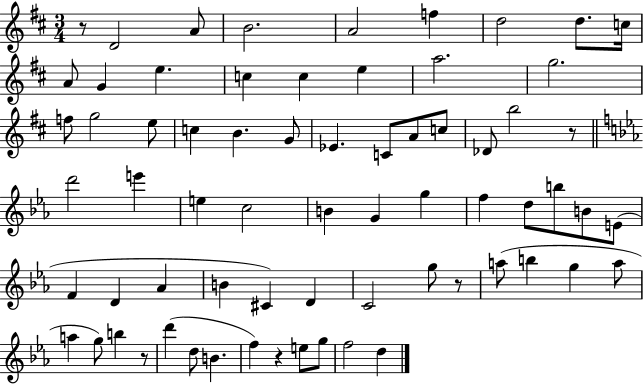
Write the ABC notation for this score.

X:1
T:
M:3/4
L:1/8
K:D
z D4 A | B6 | A4 =f2 | d4 d3/2 =c/2 |
A G2 e3 | =c2 =c2 e2 | a6 | g6 |
=f g4 e | =c2 B3 G | _E3 =C A =c | _D b4 z ||
K:Cm
d'4 =e'2 | =e2 c4 | =B2 G2 g2 | f2 d =b =B (=E |
F2 D2 A2 | =B2 ^C2) D2 | C4 g z | (=a =b2 g2 =a |
=a2 g) =b2 z | (d'2 d =B3 | f2) z2 =e g | f4 d2 |]